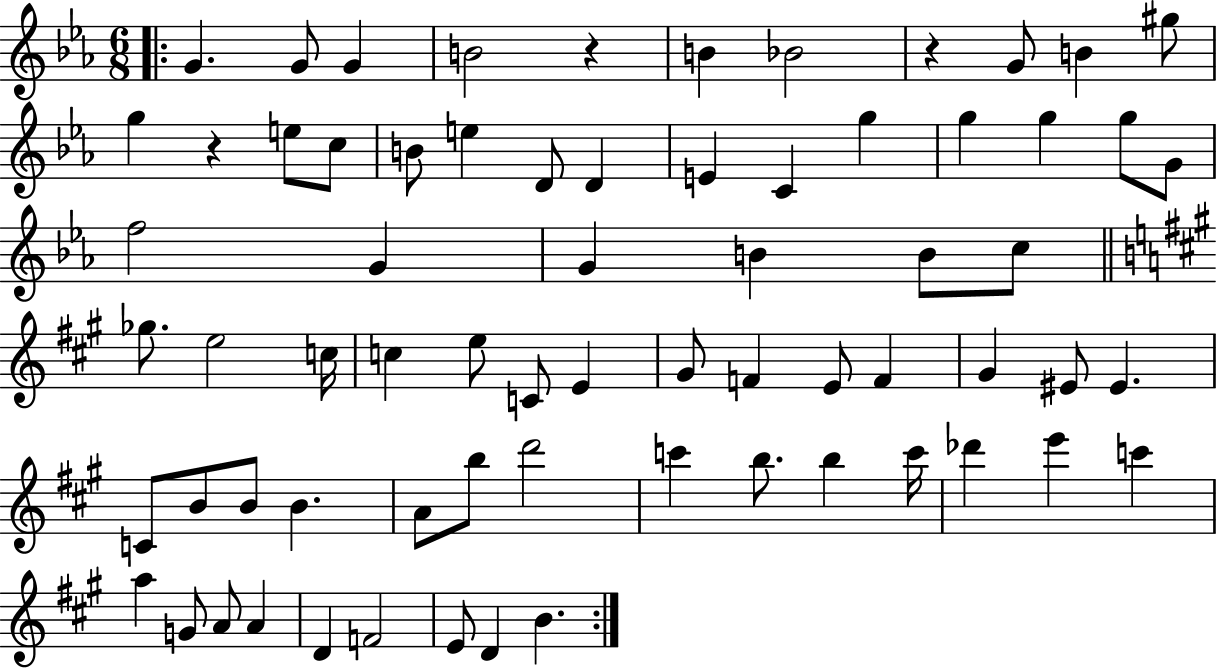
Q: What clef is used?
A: treble